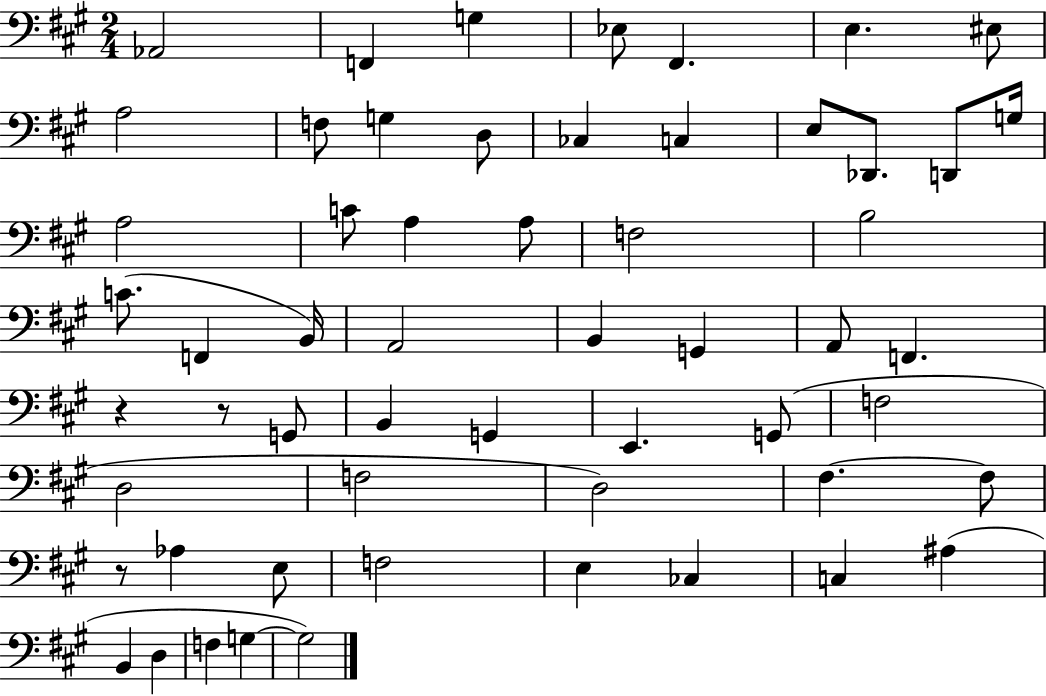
X:1
T:
M:2/4
L:1/8
K:A clef=bass
_A,,4 | =F,,2 =G,2 | _E, F,,3 | E,3 ^E, |
A,4 | =F, =G,2 D, | _C,2 =C,2 | E, _D,,3/2 =D,, =G,/2 |
A,4 | =C A,2 A, | =F,4 | B,4 |
(=C3/2 =F,,2 B,,/2) | A,,4 | B,,2 =G,,2 | A,, =F,,3 |
z2 z =G,, | B,,2 =G,,2 | E,,3 (=G,, | =F,4 |
D,4 | =F,4 | D,4) | F,3- F, |
z _A,2 E, | =F,4 | E,2 _C,2 | =C,2 (^A,2 |
B,,2 D,2 | =F,2 =G,2- | =G,4) |]